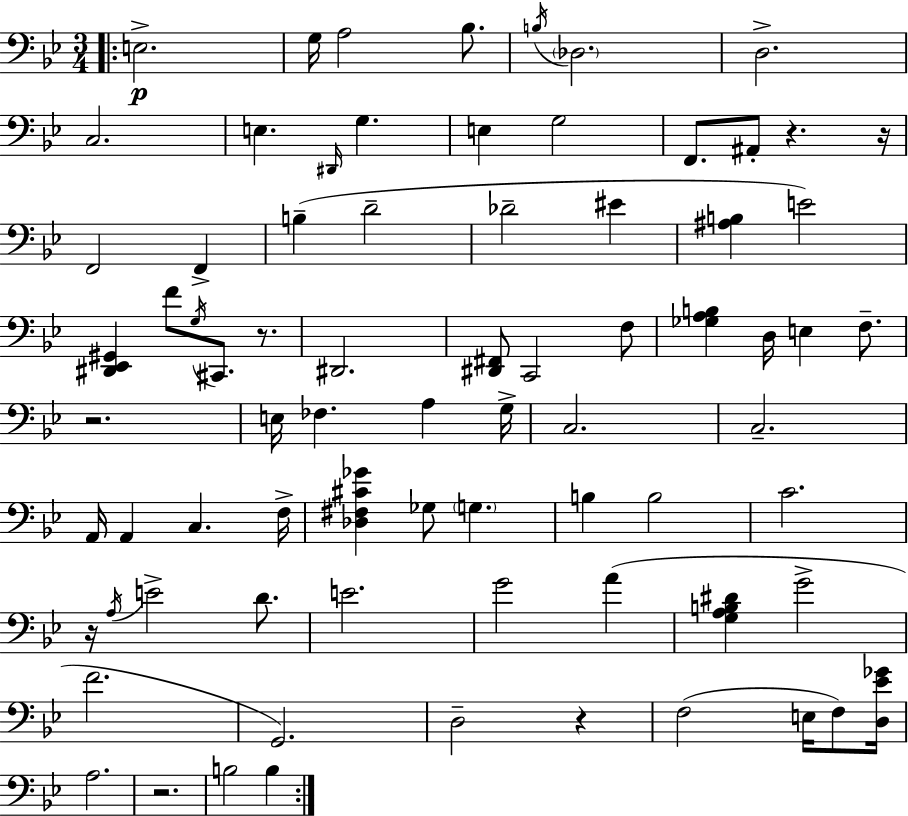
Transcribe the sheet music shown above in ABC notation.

X:1
T:
M:3/4
L:1/8
K:Gm clef=bass
|: !p!!accent!=E,6 | G,/2 A,4 B,3/2 | {/=B,/2} _D,6 | !accent!D,6 |
C,6 | =E,3 {^D,,/2} G,3 | =E,2 G,4 | F,,3/2 .^A,, z3 z/2 |
F,,4 !accent!F,,2 | (!tenuto!=B,2 !tenuto!D4 | !tenuto!_D4 ^E2 | [^A,=B,]2 =E4) |
[^D,,E,,^G,,]2 F {/=G,/2} ^C,,3/2 z3/2 | ^D,,6 | [^D,,^F,,] C,,4 =F, | [_G,A,=B,]2 D,/2 =E,2 !tenuto!F,3/2 |
z6 | =E,/2 _F,3 A,2 !accent!G,/2 | C,6 | !tenuto!C,6 |
A,,/2 A,,2 C,3 !accent!F,/2 | [_D,^F,^C_G]2 _G, =G,3 | =B,2 =B,4 | C6 |
z/2 {/A,/2} !accent!=E4 D3/2 | =E6 | G4 (A2 | [G,A,=B,^D]2 !accent!G4 |
F6 | G,,6) | !tenuto!D,4 z2 | (F,4 =E,/2 F,) [D,_E_G]/2 |
A,6 | z6 | =B,4 =B,2 :|